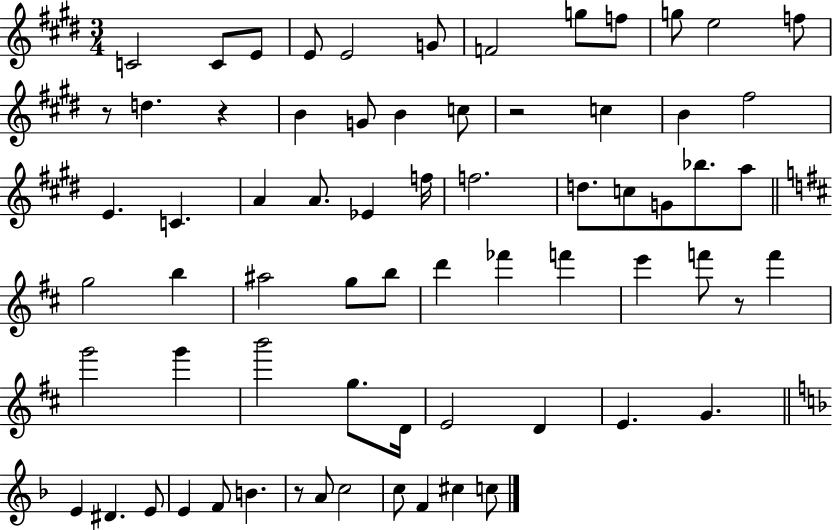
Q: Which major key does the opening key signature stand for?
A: E major